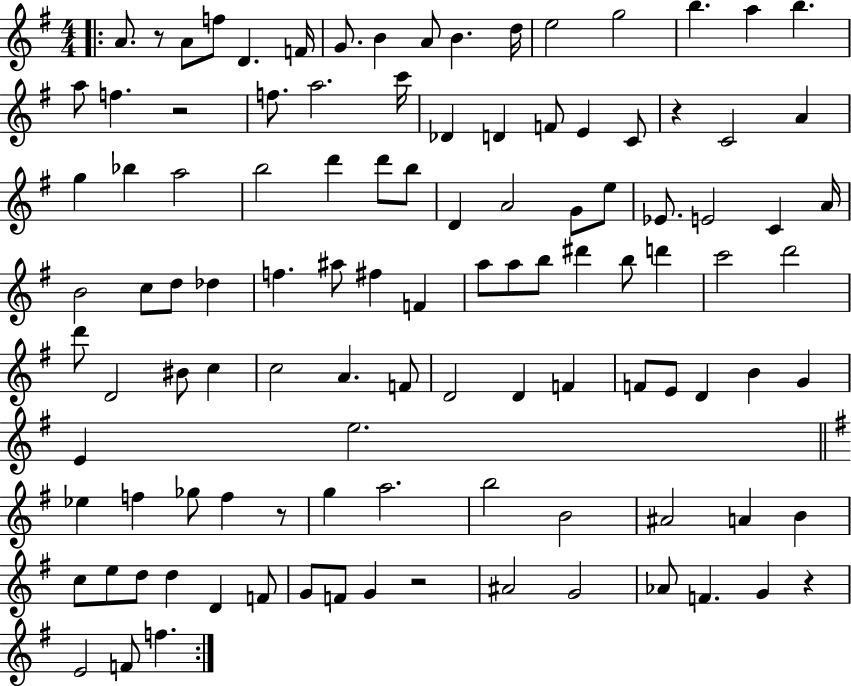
X:1
T:
M:4/4
L:1/8
K:G
|: A3/2 z A =f D3 =F/2 | G3/2 B2 A B3 d/2 | e4 g4 | b3 a2 b3 |
a =f3 z4 | =f3/2 a6 c'/2 | _D2 =D2 =F E2 C | z2 C4 A2 |
g2 _b2 a4 | b4 d'2 d' b | D2 A4 G e | _E3/2 =E4 C2 A/2 |
B4 c d _d2 | =f3 ^a ^f2 =F2 | a a b ^d'2 b =d'2 | c'4 d'4 |
d' D4 ^B c2 | c4 A3 =F | D4 D2 =F2 | =F E D2 B2 G2 |
E2 e6 ||
K:Em
_e2 =f2 _g =f2 z | g2 a6 | b4 B4 | ^A4 =A2 B2 |
c e d d2 D2 =F | G =F G2 z4 | ^A4 G4 | _A =F3 G2 z2 |
E4 =F =f3 :|